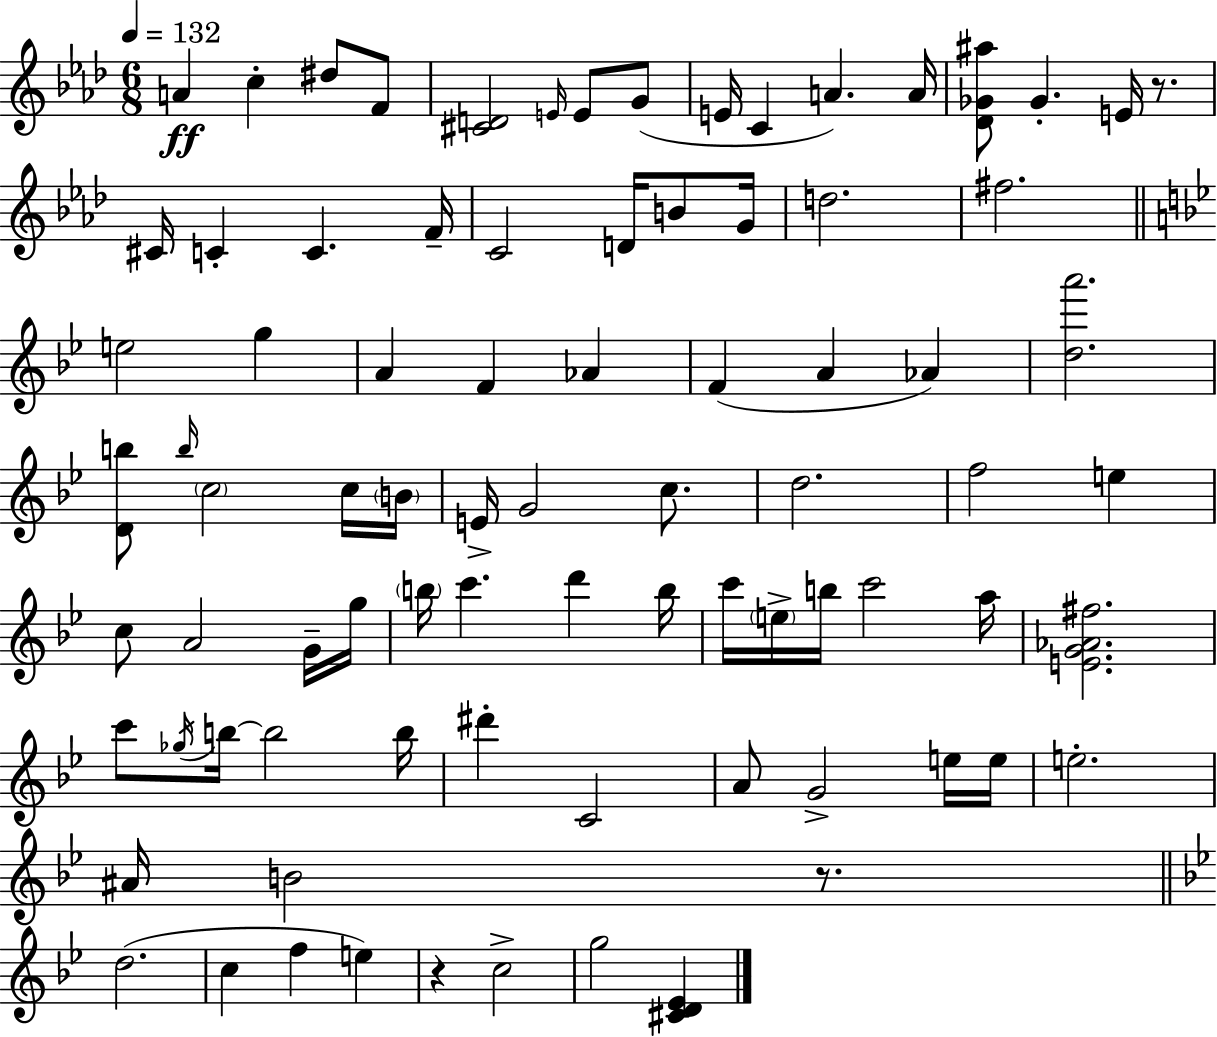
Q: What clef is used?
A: treble